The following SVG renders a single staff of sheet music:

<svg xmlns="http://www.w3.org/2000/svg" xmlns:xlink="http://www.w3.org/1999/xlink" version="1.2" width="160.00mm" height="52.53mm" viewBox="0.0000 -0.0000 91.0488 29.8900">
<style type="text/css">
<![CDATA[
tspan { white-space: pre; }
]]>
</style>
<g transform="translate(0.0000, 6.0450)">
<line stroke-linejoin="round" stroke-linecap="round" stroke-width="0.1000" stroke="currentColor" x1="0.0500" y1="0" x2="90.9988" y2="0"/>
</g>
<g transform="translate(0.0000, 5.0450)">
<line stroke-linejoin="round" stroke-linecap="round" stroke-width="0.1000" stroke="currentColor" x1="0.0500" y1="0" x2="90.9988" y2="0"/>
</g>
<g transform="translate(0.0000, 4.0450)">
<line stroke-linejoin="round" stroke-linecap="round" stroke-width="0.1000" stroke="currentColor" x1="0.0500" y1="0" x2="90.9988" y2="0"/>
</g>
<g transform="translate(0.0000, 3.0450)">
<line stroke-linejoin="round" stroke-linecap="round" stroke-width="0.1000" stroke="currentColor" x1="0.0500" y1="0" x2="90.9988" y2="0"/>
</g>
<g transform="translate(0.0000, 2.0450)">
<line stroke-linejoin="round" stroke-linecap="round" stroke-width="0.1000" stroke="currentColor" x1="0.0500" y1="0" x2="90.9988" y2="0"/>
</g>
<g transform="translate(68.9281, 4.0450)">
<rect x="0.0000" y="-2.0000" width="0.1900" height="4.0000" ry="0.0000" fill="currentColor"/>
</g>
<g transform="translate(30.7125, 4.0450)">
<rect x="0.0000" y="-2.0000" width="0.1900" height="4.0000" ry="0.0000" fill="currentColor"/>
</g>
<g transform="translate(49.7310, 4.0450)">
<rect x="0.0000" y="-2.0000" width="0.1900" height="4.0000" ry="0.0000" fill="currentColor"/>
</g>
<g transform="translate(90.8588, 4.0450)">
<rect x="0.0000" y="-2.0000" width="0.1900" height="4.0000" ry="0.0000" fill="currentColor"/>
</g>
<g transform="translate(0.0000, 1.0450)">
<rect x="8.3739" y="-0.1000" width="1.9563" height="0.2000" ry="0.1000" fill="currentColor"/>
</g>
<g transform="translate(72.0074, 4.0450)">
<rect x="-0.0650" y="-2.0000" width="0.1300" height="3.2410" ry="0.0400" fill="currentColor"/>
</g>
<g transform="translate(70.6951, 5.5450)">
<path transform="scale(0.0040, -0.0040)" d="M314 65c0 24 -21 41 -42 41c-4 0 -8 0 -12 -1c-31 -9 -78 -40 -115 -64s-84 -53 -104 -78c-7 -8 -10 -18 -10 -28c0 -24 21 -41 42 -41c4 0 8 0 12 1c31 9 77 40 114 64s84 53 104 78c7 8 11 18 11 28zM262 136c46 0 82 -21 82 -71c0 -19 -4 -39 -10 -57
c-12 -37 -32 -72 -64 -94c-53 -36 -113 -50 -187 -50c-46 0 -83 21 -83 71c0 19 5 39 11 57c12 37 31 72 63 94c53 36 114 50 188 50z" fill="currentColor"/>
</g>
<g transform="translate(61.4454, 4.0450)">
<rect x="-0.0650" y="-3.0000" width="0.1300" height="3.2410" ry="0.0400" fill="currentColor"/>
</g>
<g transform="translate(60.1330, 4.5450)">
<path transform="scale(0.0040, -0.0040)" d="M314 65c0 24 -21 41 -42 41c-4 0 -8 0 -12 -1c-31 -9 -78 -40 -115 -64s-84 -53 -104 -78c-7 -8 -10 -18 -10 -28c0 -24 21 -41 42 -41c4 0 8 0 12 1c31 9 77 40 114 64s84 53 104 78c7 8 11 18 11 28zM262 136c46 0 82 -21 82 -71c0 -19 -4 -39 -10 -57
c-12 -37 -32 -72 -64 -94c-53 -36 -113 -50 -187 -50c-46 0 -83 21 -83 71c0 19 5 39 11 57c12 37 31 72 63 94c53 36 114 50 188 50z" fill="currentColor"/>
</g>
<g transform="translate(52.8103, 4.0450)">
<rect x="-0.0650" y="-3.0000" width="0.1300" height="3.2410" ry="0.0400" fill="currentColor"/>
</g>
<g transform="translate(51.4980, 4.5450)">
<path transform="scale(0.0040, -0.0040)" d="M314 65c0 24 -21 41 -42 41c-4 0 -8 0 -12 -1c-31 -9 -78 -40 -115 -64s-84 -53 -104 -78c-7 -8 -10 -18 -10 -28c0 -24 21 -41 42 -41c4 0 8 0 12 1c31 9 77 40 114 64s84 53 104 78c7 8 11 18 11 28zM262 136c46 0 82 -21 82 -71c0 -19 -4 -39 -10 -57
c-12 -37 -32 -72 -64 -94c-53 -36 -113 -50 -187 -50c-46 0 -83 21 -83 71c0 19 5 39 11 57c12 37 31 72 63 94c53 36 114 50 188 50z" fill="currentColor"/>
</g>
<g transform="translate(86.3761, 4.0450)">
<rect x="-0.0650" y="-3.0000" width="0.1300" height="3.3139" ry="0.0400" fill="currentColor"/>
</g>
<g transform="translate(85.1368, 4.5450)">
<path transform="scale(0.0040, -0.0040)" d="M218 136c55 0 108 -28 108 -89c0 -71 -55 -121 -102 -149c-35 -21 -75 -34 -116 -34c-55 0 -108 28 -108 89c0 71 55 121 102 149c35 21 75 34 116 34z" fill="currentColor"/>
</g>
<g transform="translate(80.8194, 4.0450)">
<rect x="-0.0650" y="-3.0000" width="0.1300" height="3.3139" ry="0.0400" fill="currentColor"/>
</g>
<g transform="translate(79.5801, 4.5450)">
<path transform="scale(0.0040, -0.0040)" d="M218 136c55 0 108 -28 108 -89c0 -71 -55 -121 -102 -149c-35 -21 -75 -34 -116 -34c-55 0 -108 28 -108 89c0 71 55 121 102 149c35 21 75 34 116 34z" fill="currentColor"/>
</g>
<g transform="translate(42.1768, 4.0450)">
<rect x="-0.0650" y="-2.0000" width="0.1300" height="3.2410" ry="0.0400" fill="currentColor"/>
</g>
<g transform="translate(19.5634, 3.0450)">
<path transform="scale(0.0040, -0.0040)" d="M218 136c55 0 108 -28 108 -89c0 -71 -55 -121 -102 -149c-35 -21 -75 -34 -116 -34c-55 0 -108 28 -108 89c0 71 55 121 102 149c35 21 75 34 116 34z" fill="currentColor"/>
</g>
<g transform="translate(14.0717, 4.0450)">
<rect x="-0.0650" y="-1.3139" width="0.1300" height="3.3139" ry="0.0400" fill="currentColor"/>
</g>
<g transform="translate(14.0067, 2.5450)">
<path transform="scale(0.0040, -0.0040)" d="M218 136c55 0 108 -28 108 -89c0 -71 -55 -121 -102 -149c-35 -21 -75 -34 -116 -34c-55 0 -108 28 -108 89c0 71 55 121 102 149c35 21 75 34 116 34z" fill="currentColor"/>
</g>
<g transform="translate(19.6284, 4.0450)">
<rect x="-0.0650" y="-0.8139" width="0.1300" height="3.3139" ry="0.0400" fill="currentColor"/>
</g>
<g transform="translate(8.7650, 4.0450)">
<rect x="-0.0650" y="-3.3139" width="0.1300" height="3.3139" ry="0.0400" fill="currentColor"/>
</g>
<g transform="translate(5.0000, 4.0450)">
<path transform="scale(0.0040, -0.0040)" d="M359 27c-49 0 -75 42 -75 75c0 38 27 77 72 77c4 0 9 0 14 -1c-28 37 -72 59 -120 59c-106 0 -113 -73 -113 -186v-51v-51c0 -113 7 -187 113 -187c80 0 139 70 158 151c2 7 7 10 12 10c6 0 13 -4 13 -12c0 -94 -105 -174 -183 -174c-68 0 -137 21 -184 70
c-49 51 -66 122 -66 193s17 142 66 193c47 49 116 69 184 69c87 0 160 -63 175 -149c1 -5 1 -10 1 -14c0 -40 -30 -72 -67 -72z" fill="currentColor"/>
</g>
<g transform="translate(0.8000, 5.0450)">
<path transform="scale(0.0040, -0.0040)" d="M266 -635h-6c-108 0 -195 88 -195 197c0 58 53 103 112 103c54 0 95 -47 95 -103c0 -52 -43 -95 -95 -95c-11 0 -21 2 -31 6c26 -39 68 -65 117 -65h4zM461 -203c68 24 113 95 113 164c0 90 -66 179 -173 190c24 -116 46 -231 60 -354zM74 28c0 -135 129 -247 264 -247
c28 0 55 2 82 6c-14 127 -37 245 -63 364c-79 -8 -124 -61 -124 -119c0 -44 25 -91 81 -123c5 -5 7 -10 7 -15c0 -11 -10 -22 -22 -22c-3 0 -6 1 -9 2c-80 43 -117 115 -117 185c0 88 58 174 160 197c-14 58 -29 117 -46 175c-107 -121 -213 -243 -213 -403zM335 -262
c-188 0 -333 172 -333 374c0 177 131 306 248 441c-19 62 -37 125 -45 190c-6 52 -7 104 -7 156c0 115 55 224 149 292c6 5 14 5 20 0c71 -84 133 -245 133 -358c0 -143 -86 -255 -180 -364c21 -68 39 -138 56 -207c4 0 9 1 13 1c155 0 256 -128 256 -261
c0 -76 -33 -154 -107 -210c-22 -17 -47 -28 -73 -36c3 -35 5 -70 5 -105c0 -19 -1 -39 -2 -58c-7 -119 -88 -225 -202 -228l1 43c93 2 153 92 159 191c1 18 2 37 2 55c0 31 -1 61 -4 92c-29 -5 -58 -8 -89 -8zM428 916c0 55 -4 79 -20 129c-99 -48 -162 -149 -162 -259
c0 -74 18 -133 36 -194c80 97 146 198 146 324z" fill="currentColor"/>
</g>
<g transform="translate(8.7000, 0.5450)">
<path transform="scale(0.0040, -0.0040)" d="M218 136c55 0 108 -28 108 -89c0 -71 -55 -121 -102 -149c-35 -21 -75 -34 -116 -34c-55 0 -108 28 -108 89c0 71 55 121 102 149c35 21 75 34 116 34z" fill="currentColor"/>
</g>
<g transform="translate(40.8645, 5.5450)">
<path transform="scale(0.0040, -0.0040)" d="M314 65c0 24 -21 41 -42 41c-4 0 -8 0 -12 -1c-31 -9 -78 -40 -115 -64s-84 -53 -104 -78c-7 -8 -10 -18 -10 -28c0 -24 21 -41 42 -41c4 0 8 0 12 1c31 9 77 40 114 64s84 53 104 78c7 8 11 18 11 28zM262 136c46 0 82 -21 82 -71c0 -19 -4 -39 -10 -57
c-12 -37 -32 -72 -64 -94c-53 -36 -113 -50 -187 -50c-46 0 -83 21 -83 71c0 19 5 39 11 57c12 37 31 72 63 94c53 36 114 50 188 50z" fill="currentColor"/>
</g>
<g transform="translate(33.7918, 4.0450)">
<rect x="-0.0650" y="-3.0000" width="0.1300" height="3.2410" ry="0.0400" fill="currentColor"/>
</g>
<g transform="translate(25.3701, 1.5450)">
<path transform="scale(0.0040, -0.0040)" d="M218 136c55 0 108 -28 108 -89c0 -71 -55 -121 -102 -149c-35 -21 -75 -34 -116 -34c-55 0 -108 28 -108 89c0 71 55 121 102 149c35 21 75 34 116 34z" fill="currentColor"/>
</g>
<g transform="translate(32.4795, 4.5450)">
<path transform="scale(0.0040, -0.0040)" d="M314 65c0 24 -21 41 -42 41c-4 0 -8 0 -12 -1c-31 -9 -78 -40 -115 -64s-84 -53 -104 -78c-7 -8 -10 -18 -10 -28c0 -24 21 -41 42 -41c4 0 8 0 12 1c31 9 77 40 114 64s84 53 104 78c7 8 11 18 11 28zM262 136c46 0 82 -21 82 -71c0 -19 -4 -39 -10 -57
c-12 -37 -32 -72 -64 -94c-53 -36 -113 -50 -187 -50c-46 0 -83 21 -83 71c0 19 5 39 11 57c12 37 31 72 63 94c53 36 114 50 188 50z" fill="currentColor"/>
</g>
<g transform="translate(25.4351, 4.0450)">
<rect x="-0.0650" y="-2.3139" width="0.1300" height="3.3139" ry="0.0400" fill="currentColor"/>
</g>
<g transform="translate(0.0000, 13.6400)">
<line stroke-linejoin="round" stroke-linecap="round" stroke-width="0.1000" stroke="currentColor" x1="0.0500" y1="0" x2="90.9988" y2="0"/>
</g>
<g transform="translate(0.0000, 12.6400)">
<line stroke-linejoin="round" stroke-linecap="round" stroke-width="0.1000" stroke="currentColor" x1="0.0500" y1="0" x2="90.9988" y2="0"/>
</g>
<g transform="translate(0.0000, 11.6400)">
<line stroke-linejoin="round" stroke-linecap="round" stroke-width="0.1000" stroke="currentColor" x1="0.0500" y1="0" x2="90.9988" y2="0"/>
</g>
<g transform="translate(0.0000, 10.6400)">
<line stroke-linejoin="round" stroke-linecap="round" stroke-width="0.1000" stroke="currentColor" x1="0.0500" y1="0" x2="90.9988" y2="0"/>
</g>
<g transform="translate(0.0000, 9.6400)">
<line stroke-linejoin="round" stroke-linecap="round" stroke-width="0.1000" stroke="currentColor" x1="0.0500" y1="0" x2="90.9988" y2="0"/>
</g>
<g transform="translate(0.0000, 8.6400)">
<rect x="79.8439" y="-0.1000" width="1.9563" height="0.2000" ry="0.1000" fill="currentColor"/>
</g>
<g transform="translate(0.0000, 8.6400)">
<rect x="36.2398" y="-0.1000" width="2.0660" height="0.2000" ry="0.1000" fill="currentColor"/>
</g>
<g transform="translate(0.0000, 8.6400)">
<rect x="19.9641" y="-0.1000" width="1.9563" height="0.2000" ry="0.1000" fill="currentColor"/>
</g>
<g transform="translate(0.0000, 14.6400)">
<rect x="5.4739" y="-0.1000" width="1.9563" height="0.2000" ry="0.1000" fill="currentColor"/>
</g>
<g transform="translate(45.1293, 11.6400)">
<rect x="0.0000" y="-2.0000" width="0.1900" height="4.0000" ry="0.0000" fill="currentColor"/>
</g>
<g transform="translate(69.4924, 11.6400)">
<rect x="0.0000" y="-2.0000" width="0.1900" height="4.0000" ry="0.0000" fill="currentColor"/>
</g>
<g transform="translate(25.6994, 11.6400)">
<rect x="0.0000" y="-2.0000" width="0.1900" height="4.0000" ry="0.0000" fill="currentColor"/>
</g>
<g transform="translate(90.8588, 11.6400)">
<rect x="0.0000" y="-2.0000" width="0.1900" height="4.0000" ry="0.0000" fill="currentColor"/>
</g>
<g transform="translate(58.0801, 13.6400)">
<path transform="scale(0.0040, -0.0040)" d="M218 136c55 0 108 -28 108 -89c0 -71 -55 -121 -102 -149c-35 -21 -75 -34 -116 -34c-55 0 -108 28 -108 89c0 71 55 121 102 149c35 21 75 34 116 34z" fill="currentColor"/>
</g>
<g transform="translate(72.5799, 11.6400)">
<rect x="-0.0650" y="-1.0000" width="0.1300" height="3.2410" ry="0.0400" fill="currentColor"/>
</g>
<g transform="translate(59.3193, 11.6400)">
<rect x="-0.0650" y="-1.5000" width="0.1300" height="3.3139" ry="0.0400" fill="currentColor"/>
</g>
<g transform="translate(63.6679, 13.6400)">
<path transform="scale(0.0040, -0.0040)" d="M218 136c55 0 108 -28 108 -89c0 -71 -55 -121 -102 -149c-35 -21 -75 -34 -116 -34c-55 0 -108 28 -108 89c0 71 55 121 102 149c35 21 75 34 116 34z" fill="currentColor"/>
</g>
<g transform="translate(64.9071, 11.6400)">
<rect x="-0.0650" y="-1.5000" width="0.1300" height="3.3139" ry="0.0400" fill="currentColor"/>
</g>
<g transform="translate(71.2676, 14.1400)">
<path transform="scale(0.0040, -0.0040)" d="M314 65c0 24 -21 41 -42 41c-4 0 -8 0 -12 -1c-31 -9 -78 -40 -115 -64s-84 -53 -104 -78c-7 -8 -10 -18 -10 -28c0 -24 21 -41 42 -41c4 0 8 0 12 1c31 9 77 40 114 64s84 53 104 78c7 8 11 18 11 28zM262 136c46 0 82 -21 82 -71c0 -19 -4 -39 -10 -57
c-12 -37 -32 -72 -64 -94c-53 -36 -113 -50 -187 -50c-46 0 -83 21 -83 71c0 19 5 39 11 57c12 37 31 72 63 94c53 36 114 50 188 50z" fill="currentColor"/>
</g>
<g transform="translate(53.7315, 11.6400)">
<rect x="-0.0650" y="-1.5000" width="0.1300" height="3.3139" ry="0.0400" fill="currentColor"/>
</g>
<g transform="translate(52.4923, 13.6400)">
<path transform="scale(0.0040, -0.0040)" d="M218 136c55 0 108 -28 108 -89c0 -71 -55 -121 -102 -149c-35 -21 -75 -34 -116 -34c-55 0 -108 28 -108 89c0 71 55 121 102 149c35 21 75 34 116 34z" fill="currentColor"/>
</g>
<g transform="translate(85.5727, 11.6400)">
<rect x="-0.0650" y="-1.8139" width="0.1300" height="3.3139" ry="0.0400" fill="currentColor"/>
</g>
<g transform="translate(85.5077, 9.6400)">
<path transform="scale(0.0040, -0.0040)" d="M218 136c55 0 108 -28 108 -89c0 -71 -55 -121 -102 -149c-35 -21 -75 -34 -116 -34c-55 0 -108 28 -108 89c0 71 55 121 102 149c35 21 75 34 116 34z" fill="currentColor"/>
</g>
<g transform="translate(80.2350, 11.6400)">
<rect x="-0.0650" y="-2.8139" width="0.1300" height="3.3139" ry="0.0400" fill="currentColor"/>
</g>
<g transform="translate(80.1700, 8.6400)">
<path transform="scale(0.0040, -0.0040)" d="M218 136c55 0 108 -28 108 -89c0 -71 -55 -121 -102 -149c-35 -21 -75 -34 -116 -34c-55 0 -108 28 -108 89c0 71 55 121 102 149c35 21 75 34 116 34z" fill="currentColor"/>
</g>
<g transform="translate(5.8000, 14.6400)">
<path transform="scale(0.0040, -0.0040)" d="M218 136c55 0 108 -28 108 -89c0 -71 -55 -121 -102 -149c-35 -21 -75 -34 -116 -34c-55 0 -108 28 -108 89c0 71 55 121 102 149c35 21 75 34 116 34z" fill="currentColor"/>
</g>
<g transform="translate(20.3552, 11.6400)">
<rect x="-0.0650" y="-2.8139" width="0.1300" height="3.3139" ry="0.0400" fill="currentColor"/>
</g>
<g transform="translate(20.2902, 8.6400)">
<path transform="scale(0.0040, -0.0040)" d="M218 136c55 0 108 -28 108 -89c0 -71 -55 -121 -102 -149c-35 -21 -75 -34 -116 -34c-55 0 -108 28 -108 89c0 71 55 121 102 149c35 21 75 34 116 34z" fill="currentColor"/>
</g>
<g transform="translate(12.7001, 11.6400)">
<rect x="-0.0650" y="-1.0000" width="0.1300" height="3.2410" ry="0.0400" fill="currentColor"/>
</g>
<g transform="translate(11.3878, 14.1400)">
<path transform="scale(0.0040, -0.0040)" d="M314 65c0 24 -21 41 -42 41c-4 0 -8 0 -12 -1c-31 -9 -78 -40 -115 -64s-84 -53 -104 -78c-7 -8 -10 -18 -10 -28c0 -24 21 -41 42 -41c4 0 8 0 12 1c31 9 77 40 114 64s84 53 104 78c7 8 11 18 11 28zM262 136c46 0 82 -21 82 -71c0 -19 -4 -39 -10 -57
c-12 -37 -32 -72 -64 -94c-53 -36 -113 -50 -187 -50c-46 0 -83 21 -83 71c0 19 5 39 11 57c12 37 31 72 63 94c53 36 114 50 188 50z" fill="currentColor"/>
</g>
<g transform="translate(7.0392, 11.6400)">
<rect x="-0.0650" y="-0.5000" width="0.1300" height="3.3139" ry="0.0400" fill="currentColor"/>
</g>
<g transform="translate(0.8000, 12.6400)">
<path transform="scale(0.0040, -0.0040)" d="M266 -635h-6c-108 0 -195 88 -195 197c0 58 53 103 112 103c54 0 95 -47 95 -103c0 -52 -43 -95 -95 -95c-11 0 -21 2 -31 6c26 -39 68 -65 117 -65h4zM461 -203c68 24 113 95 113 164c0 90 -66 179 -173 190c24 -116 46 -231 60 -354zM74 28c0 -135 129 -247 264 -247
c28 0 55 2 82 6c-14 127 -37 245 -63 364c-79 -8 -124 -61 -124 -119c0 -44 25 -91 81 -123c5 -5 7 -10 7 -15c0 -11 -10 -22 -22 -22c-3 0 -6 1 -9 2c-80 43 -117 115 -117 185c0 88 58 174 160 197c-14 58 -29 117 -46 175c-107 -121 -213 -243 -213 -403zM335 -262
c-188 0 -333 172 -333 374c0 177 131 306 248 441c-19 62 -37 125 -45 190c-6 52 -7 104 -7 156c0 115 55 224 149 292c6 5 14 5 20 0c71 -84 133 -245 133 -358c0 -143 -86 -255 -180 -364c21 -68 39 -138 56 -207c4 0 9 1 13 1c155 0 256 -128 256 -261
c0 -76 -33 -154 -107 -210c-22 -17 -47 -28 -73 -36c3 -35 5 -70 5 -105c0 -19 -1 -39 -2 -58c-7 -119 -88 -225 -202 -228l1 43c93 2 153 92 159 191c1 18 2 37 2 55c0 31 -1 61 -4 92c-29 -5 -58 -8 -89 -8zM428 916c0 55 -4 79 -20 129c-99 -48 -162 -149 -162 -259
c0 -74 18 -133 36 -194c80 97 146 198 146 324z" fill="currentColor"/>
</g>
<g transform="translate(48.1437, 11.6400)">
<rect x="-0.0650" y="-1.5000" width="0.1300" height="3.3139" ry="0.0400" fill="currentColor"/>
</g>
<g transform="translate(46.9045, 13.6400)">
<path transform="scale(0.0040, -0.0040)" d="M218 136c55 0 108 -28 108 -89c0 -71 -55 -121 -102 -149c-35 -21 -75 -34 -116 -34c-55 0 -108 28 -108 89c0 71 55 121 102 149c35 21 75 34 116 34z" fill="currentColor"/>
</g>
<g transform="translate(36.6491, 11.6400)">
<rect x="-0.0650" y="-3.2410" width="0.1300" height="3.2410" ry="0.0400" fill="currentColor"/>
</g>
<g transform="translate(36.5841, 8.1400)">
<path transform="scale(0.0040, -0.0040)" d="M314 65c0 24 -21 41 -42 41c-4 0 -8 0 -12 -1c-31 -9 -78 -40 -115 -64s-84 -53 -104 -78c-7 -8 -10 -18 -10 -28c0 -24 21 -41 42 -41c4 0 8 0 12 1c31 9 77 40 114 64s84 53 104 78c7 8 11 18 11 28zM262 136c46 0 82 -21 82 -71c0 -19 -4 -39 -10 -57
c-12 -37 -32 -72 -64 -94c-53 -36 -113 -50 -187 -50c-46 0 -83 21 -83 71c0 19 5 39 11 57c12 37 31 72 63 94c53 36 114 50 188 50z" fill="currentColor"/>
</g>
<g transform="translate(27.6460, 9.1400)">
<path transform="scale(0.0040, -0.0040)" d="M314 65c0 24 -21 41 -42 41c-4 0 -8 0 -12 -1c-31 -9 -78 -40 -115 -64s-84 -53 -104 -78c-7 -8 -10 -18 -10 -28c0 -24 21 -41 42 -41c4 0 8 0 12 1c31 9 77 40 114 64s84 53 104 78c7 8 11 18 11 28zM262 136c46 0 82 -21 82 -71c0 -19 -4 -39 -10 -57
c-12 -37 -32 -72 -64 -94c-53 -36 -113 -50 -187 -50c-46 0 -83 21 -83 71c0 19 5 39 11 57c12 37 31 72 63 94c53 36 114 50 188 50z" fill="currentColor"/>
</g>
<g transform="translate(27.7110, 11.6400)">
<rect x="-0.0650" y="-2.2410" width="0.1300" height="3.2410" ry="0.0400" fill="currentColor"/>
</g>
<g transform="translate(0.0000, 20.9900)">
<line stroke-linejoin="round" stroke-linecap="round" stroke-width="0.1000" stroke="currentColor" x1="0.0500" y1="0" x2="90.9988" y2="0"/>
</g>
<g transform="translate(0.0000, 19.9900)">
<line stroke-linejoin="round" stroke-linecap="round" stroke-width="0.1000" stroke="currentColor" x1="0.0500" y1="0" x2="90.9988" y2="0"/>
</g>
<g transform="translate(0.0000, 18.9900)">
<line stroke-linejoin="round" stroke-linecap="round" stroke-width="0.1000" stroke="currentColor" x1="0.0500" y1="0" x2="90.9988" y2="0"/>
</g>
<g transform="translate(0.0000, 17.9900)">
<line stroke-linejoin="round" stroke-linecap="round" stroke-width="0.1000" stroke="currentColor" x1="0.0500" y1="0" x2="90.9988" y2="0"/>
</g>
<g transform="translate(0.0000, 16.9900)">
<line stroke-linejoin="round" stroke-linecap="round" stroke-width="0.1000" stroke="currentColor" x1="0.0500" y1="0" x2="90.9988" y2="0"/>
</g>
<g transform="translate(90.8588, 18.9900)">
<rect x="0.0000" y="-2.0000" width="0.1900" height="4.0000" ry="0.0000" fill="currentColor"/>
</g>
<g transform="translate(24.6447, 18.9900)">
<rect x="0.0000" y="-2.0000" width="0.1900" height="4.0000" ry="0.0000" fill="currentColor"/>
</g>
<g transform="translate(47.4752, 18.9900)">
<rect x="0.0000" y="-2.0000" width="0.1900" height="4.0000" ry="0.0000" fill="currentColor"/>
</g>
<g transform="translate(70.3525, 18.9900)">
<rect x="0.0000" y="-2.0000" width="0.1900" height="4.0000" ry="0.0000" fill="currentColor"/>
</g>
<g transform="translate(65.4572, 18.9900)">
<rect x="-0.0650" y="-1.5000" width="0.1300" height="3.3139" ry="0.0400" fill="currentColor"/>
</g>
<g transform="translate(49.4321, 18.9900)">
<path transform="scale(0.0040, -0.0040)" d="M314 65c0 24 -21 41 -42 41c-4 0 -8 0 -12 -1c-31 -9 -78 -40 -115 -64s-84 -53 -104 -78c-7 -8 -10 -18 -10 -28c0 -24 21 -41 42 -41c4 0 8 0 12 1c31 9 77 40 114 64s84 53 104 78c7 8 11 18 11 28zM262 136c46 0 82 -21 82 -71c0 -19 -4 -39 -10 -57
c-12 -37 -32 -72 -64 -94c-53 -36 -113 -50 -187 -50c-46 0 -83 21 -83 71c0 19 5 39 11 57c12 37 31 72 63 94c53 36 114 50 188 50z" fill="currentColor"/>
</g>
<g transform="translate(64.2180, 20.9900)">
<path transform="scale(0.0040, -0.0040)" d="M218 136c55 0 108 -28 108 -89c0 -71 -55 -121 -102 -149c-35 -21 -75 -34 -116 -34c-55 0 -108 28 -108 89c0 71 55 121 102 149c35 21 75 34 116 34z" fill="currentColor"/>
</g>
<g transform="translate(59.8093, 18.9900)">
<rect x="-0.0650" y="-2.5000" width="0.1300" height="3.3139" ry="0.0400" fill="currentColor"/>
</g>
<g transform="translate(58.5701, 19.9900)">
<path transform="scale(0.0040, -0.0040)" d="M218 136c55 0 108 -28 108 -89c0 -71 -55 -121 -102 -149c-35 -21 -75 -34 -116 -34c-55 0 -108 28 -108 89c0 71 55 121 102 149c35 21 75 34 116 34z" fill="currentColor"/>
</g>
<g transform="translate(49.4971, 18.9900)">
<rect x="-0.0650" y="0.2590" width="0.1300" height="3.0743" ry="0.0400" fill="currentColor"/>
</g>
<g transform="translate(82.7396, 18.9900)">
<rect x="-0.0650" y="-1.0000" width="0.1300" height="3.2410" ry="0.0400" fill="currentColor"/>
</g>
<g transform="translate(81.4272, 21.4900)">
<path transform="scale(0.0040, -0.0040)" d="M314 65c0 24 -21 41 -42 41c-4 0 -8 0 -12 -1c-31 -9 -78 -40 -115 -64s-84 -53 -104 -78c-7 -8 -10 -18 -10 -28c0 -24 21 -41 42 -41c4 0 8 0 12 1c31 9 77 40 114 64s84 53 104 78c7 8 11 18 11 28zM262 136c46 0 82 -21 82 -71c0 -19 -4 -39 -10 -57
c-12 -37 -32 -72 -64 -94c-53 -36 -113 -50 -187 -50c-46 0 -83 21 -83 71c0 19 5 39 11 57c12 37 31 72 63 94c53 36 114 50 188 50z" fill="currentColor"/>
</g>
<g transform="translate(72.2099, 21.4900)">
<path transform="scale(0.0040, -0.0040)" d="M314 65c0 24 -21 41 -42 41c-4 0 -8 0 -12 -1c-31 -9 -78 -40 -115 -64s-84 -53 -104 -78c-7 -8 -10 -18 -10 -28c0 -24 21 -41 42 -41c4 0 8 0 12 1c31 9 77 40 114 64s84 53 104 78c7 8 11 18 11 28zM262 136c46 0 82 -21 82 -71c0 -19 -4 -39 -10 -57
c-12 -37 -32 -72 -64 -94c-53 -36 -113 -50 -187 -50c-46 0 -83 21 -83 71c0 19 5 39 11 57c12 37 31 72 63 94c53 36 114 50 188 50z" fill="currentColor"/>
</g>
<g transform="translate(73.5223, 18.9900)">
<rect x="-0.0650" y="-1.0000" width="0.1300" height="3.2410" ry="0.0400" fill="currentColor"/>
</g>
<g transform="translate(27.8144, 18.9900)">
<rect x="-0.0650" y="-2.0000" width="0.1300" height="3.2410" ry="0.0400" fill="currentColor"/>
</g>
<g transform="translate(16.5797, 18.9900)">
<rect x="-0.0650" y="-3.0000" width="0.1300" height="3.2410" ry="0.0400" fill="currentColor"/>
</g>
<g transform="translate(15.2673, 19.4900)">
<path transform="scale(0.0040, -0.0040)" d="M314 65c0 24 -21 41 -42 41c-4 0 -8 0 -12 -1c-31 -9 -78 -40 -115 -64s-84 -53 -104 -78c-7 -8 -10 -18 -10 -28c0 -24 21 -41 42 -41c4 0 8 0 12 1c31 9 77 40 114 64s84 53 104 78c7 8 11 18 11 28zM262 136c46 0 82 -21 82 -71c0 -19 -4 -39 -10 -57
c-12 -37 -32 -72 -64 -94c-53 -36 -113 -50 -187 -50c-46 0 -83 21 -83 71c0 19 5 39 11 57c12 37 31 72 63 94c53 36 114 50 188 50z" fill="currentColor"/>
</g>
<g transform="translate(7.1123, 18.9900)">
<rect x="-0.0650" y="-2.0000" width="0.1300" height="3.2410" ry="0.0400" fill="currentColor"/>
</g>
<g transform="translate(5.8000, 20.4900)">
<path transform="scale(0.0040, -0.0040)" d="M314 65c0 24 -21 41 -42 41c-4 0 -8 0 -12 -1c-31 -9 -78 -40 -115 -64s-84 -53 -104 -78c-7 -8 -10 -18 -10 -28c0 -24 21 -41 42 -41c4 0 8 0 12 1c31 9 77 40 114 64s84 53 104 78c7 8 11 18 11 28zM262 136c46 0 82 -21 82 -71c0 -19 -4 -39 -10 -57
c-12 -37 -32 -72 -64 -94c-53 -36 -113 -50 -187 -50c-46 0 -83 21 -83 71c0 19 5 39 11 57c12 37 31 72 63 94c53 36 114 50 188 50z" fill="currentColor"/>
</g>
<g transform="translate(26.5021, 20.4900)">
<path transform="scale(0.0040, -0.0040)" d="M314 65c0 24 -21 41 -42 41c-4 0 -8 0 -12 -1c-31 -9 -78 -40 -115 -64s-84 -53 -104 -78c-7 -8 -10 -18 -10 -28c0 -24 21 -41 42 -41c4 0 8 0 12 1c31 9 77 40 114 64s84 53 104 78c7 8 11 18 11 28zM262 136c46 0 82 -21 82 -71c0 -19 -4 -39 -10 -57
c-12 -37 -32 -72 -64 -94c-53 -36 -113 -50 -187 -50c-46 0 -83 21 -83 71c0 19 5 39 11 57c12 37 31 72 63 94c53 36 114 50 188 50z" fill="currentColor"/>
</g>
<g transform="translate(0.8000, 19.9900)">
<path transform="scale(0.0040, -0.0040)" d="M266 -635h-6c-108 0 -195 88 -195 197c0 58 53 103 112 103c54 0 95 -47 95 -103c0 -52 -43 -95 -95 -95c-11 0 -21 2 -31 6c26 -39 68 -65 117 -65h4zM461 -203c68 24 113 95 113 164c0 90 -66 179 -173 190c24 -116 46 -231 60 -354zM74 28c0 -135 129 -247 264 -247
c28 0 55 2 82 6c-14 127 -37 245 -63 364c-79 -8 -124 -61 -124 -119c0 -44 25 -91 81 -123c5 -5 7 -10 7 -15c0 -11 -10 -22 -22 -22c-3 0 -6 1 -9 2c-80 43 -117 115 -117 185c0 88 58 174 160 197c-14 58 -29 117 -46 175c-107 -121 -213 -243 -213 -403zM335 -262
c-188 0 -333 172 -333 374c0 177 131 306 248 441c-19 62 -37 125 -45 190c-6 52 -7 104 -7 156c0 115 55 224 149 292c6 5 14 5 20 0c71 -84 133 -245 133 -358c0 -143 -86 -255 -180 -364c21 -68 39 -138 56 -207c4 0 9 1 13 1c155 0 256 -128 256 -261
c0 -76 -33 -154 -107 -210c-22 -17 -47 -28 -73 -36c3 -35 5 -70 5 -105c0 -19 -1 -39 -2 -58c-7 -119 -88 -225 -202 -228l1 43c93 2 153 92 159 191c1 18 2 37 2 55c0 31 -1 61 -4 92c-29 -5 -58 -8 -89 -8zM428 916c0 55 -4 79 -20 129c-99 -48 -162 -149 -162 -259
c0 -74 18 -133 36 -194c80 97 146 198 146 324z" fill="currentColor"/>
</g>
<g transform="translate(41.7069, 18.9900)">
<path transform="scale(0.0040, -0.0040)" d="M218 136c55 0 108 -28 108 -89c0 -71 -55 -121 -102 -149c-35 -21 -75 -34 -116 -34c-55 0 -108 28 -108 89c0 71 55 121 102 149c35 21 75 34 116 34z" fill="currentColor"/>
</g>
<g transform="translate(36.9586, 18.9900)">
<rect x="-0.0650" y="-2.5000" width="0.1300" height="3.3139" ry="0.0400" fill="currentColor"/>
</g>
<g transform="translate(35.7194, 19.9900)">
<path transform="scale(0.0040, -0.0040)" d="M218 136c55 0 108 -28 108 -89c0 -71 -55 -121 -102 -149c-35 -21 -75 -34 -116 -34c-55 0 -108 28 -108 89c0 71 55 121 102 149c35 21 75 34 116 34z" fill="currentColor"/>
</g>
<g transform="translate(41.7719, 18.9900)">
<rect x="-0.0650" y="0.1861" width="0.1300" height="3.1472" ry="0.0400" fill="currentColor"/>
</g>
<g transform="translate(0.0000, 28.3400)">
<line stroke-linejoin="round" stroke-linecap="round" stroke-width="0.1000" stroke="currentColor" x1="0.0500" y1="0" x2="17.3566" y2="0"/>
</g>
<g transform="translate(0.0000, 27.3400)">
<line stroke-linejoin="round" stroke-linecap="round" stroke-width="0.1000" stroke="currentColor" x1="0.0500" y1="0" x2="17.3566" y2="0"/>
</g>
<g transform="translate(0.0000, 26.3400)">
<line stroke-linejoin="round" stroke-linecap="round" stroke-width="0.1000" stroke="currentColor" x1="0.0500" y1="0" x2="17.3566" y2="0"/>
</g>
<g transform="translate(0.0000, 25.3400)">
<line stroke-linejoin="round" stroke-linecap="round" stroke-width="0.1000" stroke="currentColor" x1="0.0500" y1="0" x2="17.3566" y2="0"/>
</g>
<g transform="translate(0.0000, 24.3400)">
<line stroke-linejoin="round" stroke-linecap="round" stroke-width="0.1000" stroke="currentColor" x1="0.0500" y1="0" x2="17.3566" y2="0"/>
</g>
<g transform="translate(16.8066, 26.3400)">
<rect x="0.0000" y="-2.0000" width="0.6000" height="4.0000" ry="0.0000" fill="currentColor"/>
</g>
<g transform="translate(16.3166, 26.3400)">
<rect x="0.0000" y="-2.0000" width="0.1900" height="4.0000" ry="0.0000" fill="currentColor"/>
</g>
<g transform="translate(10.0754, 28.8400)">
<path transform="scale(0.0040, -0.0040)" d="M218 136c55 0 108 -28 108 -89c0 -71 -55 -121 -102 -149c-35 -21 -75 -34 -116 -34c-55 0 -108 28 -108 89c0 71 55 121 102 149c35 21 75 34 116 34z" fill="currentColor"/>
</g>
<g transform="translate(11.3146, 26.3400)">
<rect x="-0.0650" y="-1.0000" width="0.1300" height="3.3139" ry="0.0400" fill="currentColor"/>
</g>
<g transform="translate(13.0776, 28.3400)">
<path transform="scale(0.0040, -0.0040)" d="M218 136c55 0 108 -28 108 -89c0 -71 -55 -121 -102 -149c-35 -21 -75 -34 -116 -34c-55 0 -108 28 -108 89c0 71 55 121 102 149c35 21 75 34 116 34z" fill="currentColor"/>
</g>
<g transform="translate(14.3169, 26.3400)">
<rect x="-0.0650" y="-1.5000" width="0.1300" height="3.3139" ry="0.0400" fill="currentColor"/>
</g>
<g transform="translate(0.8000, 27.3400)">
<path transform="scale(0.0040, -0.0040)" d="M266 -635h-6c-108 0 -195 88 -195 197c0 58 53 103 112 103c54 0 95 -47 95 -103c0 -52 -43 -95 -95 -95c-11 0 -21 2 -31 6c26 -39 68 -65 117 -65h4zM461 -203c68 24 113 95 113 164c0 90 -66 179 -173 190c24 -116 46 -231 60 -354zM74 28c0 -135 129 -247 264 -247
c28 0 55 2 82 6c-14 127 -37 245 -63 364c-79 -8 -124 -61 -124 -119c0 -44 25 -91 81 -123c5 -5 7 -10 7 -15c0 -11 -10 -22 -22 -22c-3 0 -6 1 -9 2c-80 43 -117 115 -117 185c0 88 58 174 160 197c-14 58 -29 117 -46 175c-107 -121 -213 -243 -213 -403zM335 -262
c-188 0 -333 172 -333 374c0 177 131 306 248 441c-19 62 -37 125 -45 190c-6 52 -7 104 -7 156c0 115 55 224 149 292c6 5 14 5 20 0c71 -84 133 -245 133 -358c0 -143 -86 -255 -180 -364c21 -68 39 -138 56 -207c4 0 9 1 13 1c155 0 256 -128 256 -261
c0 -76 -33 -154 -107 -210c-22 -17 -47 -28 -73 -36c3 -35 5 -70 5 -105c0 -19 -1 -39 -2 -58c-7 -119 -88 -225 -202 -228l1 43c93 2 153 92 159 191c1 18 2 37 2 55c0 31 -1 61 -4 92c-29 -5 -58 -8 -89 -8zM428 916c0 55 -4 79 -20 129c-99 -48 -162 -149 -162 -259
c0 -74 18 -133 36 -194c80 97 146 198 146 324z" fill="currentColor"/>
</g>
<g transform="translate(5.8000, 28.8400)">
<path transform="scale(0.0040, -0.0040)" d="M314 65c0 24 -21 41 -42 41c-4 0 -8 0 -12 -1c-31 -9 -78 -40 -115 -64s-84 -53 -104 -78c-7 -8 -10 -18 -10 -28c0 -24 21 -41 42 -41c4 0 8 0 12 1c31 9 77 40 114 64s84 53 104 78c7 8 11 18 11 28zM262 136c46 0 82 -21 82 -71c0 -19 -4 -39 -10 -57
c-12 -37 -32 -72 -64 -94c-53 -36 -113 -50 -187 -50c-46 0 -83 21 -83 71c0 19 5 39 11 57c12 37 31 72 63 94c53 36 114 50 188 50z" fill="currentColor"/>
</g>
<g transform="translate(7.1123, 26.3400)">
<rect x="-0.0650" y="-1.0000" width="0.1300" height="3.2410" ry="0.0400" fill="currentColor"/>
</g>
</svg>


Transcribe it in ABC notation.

X:1
T:
M:C
L:1/8
K:C
b2 e2 d2 g2 | A4 F4 | A4 A4 | F4 A2 A2 |
C2 D4 a2 | g4 b4 | E2 E2 E2 E2 | D4 a2 f2 |
F4 A4 | F4 G2 B2 | B4 G2 E2 | D4 D4 |
D4 D2 E2 |]